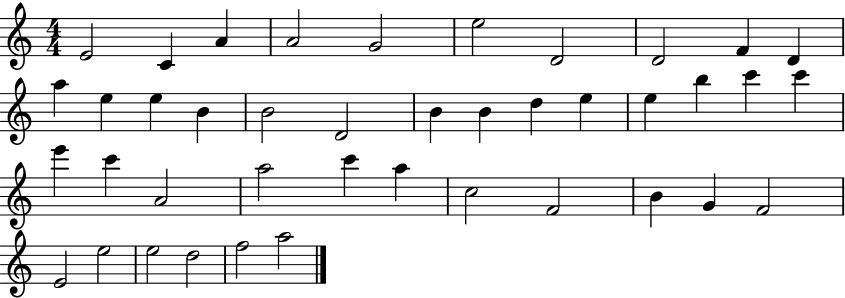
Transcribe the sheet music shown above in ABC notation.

X:1
T:
M:4/4
L:1/8
K:C
E4 C2 A2 | A4 G4 | e4 D4 | D4 F2 D2 |
a2 e2 e2 B2 | B4 D4 | B2 B2 d2 e2 | e2 b2 c'2 c'2 |
e'2 c'2 A4 | a4 c'2 a2 | c4 F4 | B2 G2 F4 |
E4 e4 | e4 d4 | f4 a4 |]